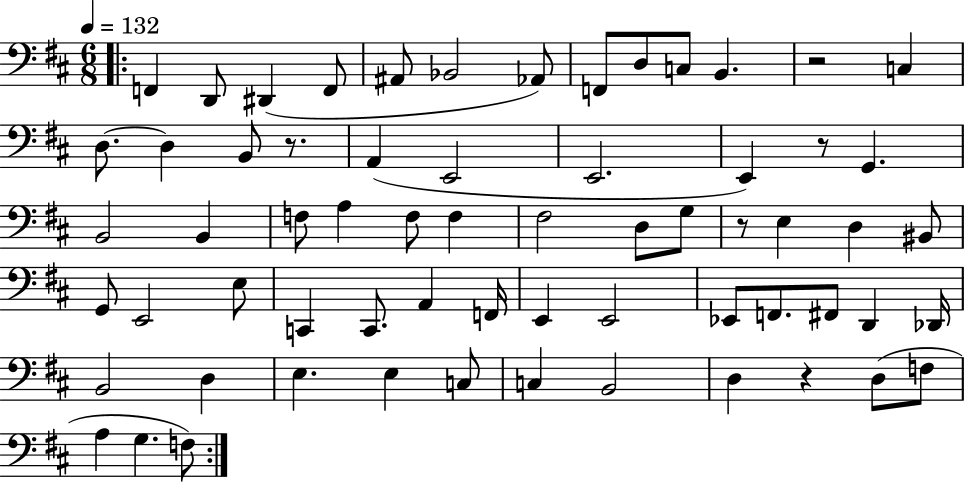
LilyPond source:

{
  \clef bass
  \numericTimeSignature
  \time 6/8
  \key d \major
  \tempo 4 = 132
  \repeat volta 2 { \bar ".|:" f,4 d,8 dis,4( f,8 | ais,8 bes,2 aes,8) | f,8 d8 c8 b,4. | r2 c4 | \break d8.~ d4 b,8 r8. | a,4( e,2 | e,2. | e,4) r8 g,4. | \break b,2 b,4 | f8 a4 f8 f4 | fis2 d8 g8 | r8 e4 d4 bis,8 | \break g,8 e,2 e8 | c,4 c,8. a,4 f,16 | e,4 e,2 | ees,8 f,8. fis,8 d,4 des,16 | \break b,2 d4 | e4. e4 c8 | c4 b,2 | d4 r4 d8( f8 | \break a4 g4. f8) | }
}